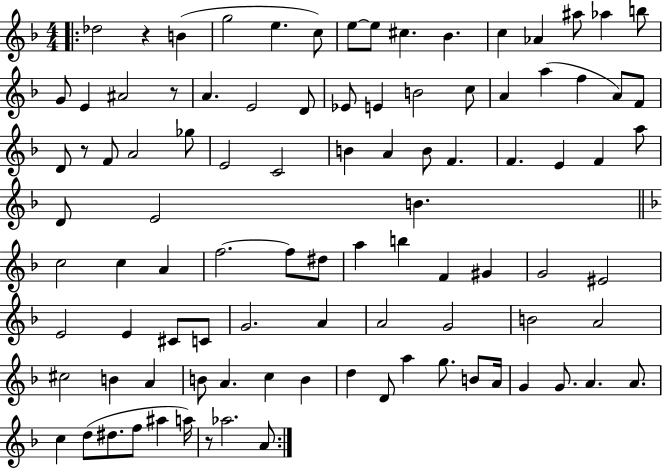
{
  \clef treble
  \numericTimeSignature
  \time 4/4
  \key f \major
  \repeat volta 2 { \bar ".|:" des''2 r4 b'4( | g''2 e''4. c''8) | e''8~ e''8 cis''4. bes'4. | c''4 aes'4 ais''8 aes''4 b''8 | \break g'8 e'4 ais'2 r8 | a'4. e'2 d'8 | ees'8 e'4 b'2 c''8 | a'4 a''4( f''4 a'8) f'8 | \break d'8 r8 f'8 a'2 ges''8 | e'2 c'2 | b'4 a'4 b'8 f'4. | f'4. e'4 f'4 a''8 | \break d'8 e'2 b'4. | \bar "||" \break \key f \major c''2 c''4 a'4 | f''2.~ f''8 dis''8 | a''4 b''4 f'4 gis'4 | g'2 eis'2 | \break e'2 e'4 cis'8 c'8 | g'2. a'4 | a'2 g'2 | b'2 a'2 | \break cis''2 b'4 a'4 | b'8 a'4. c''4 b'4 | d''4 d'8 a''4 g''8. b'8 a'16 | g'4 g'8. a'4. a'8. | \break c''4 d''8( dis''8. f''8 ais''4 a''16) | r8 aes''2. a'8 | }
}